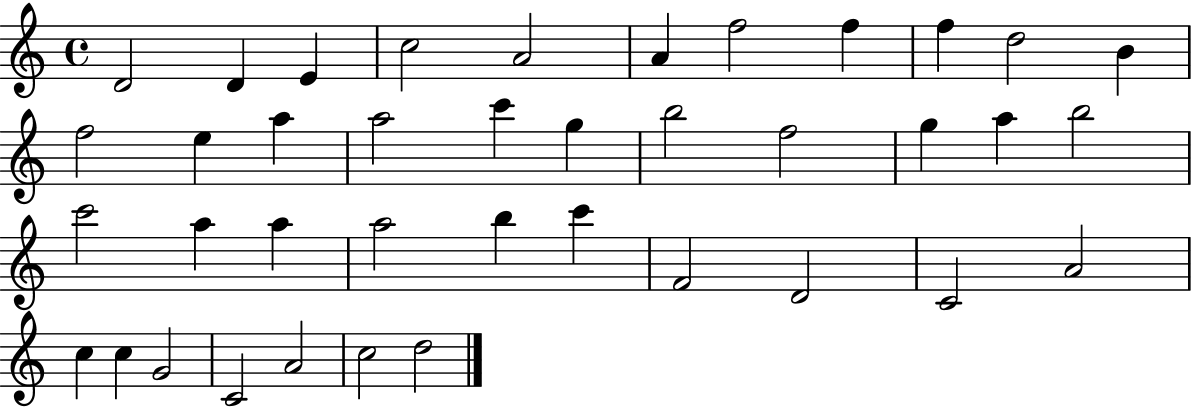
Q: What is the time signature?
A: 4/4